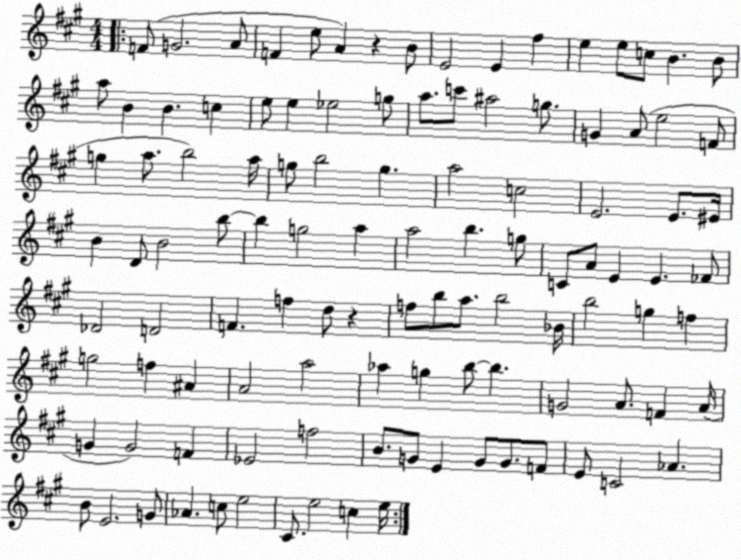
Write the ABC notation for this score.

X:1
T:
M:4/4
L:1/8
K:A
|: (=F =G6 A | =F2 e A2) z2 B | E4 E2 f2 | e2 e =c B3 B |
a B2 B3 =c2 | e e2 _e4 =g | a3/2 =c' ^a4 =g3/2 | =G2 (A e4 =F |
=g2 a3/2 b4) a/2 | =g b4 =g3 | a4 =c4 | E6 E3/2 ^E/2 |
B2 D B4 b- | b2 =g4 a2 | a4 b3 =g | =C A E2 E3 _F |
_D4 =D4 | =F3 =f2 d z2 | =f b a3/2 b4 _B/2 | b4 =g2 =f2 |
=g4 =f2 ^A2 | A4 a4 | _a2 =g2 b- b3 | =G4 A3/2 =F2 (A/2 |
=G2 =G4) =F2 | _E4 =f4 | B3/2 =G E2 =G =G3/2 =F | E =C4 _A3 |
B E6 =G | _A3 =c e4 | C3/2 e4 =c2 e/2 :|